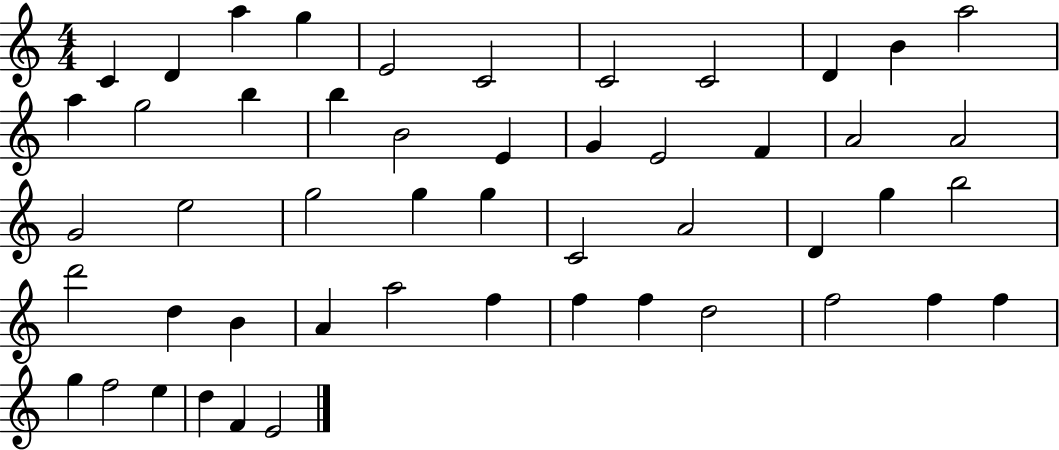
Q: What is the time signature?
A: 4/4